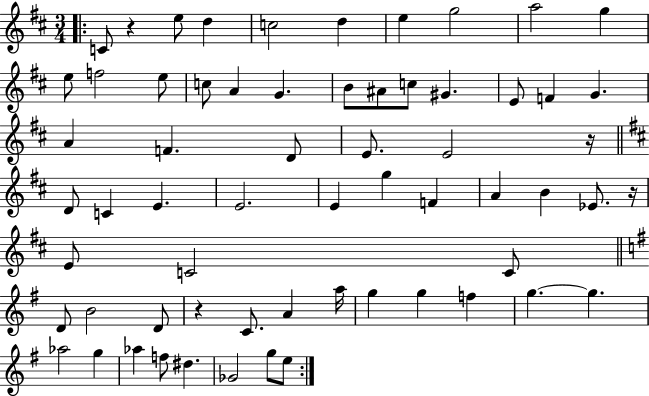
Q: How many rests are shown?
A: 4